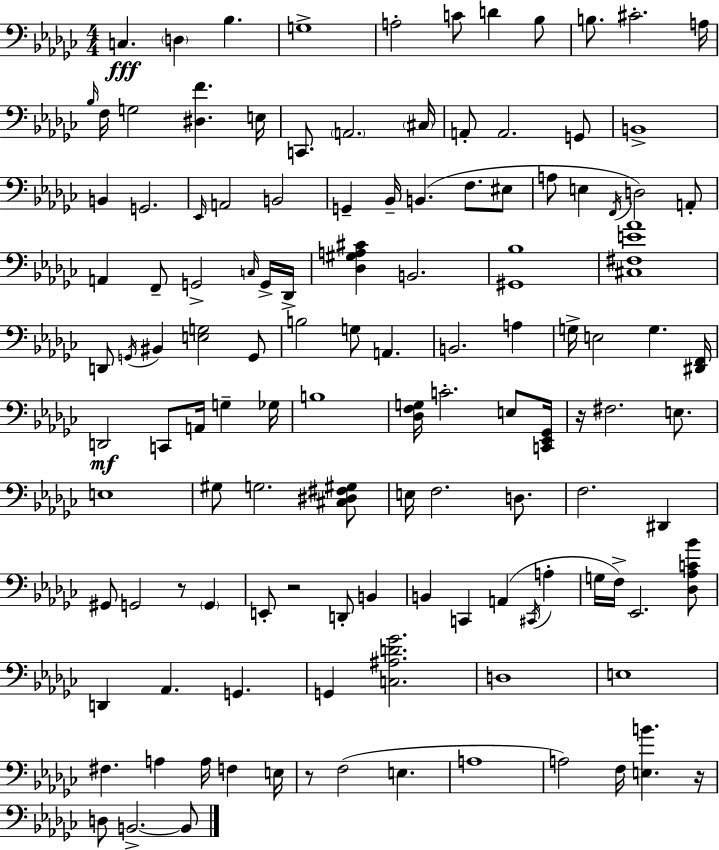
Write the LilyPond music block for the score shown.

{
  \clef bass
  \numericTimeSignature
  \time 4/4
  \key ees \minor
  c4.\fff \parenthesize d4 bes4. | g1-> | a2-. c'8 d'4 bes8 | b8. cis'2.-. a16 | \break \grace { bes16 } f16 g2 <dis f'>4. e16 | c,8. \parenthesize a,2. \parenthesize cis16 | a,8-. a,2. g,8 | b,1-> | \break b,4 g,2. | \grace { ees,16 } a,2 b,2 | g,4-- bes,16-- b,4.( f8. eis8 | a8 e4 \acciaccatura { f,16 }) d2 a,8-. | \break a,4 f,8-- g,2-> \grace { c16 } g,16-> des,16-> | <des gis a cis'>4 b,2. | <gis, bes>1 | <cis fis e' aes'>1 | \break d,8 \acciaccatura { g,16 } bis,4 <e g>2 g,8 | b2 g8 a,4. | b,2. a4 | g16-> e2 g4. <dis, f,>16 | \break d,2\mf c,8 a,16 g4-- ges16 | b1 | <des f g>16 c'2.-. e8 <c, ees, ges,>16 | r16 fis2. e8. | \break e1 | gis8 g2. <cis dis fis gis>8 | e16 f2. d8. | f2. dis,4 | \break gis,8 g,2 r8 \parenthesize g,4 | e,8-. r2 d,8-. b,4 | b,4 c,4 a,4( \acciaccatura { cis,16 } a4-. | g16 f16->) ees,2. <des aes c' bes'>8 | \break d,4 aes,4. g,4. | g,4 <c ais d' ges'>2. | d1 | e1 | \break fis4. a4 a16 f4 e16 | r8 f2( e4. | a1 | a2) f16 <e b'>4. r16 | \break d8 b,2.->~ b,8 | \bar "|."
}